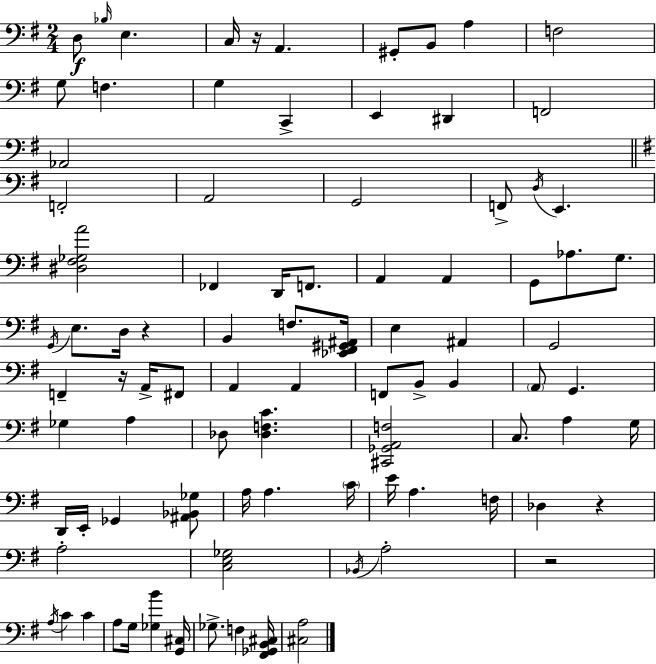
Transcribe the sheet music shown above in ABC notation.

X:1
T:
M:2/4
L:1/8
K:Em clef=bass
!f!D, {_B,/2} E,3 | C,/2 z/2 A,,3 | .^G,, B,, A,2 | =F,4 |
G, =F,3 | G,2 !accent!C,,2 | E,,2 ^D,,2 | =F,,4 |
_A,,4 ||
K:Em clef=bass
.=F,,4 | A,,4 | G,,4 | !accent!=F,, {/D,/2} E,,3 |
[^D,F,_G,A]4 | _F,,2 D,,/2 =F,,3/2 | A,,2 A,,2 | G,, _A,3/2 G,3/2 |
{/G,,/2} E,3/2 D,/2 z2 | B,,2 =F,3/2 [_E,,^F,,^G,,^A,,]/2 | E,2 ^A,,2 | G,,4 |
!tenuto!=F,,2 z/2 !accent!A,,/2 ^F,, | A,,2 A,,2 | =F,, !accent!B,, B,,2 | A,, G,,3 |
_G,2 A,2 | _D, [_D,=F,C]3 | [^C,,_G,,A,,=F,]4 | C,3/2 A,2 G,/2 |
D,,/2 .E,,/2 _G,,2 [^A,,_B,,_G,] | A,/2 A,3 C/2 | E/2 A,3 =F,/2 | _D,2 z2 |
.A,4 | [C,E,_G,]4 | {/_B,,/2} .A,4 | z4 |
{/A,/2} C2 C2 | A, G,/2 [_G,B]2 [=G,,^C,]/2 | !accent!_G,3/2 =F,2 [^F,,_G,,B,,^C,]/2 | [^C,A,]4 |]